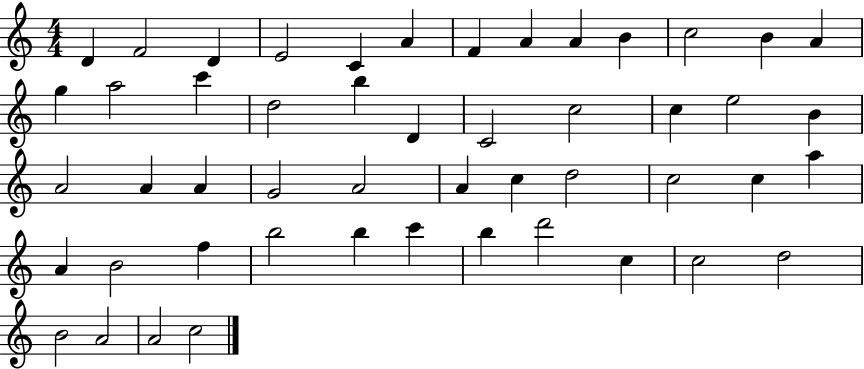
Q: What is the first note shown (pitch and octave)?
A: D4